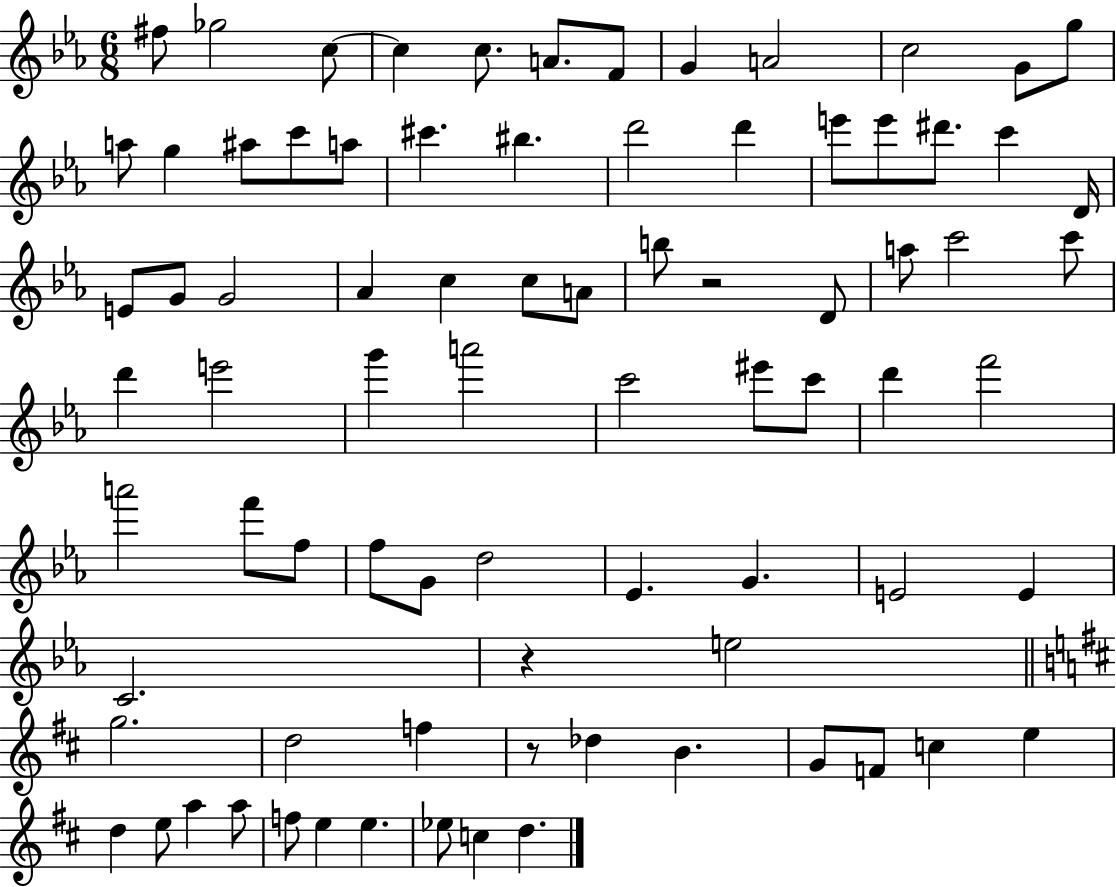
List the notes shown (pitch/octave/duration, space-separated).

F#5/e Gb5/h C5/e C5/q C5/e. A4/e. F4/e G4/q A4/h C5/h G4/e G5/e A5/e G5/q A#5/e C6/e A5/e C#6/q. B#5/q. D6/h D6/q E6/e E6/e D#6/e. C6/q D4/s E4/e G4/e G4/h Ab4/q C5/q C5/e A4/e B5/e R/h D4/e A5/e C6/h C6/e D6/q E6/h G6/q A6/h C6/h E#6/e C6/e D6/q F6/h A6/h F6/e F5/e F5/e G4/e D5/h Eb4/q. G4/q. E4/h E4/q C4/h. R/q E5/h G5/h. D5/h F5/q R/e Db5/q B4/q. G4/e F4/e C5/q E5/q D5/q E5/e A5/q A5/e F5/e E5/q E5/q. Eb5/e C5/q D5/q.